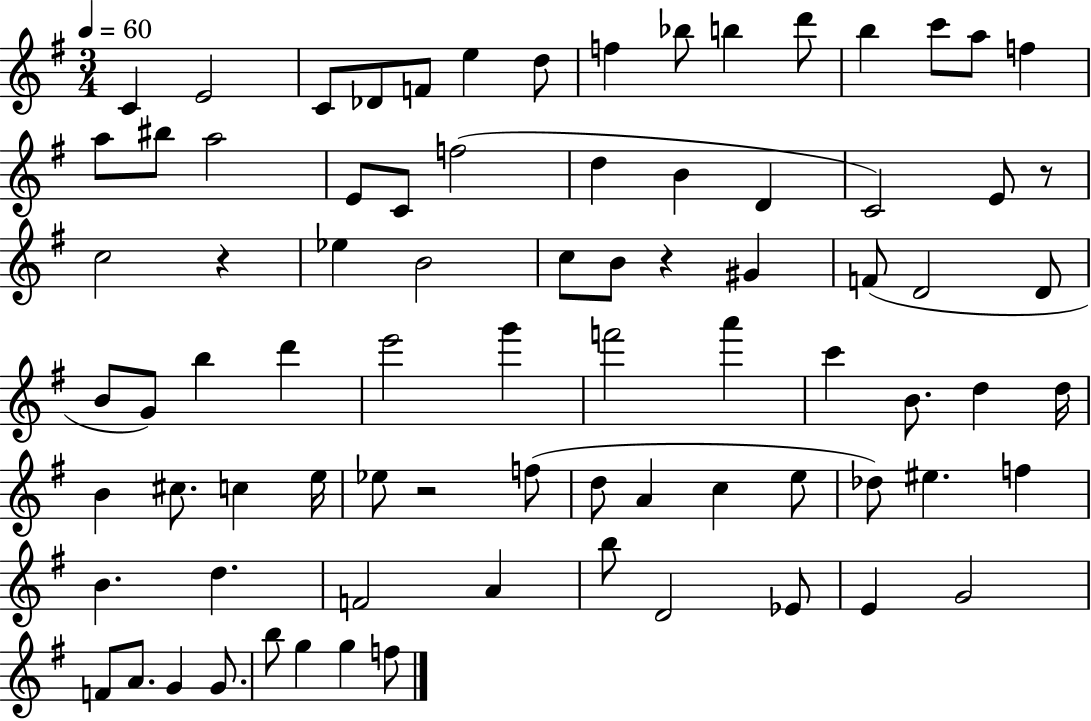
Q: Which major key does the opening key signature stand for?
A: G major